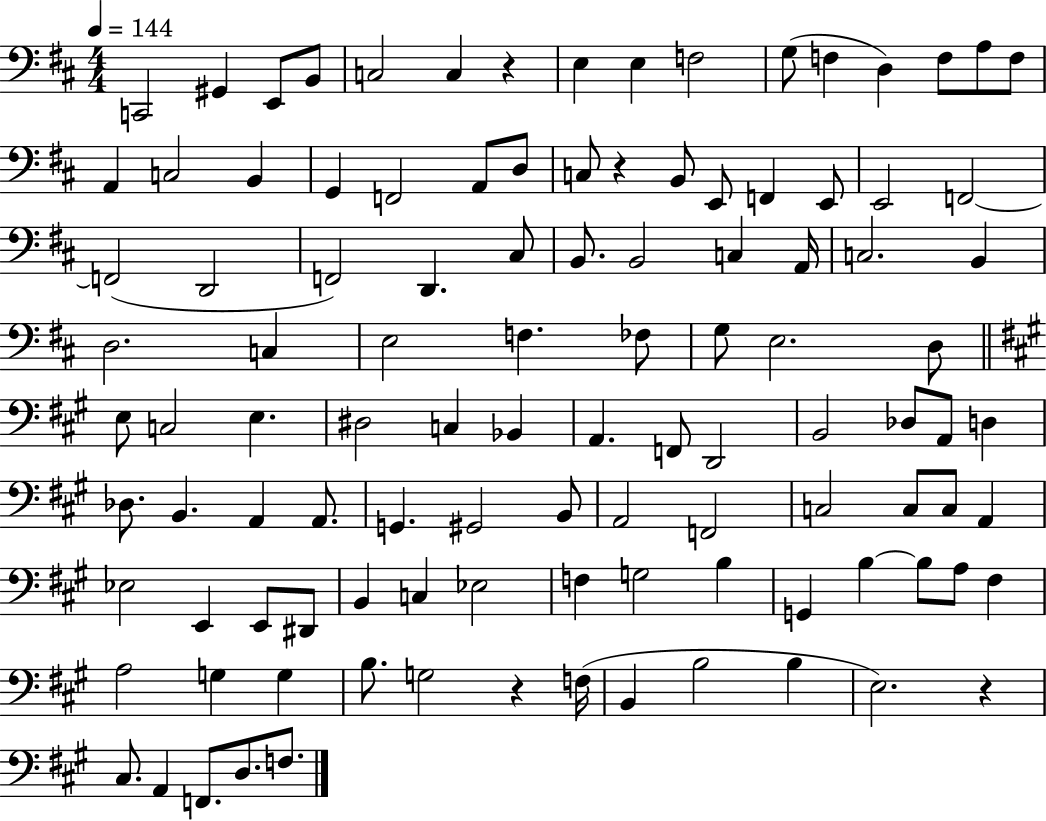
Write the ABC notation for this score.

X:1
T:
M:4/4
L:1/8
Q:1/4=144
K:D clef=bass
=C,,4 ^G,,2 E,, B,, | =C,4 =C,2 z2 | E,2 E,2 =F,4 | (G, =F,2 D,2) =F, A, =F, |
A,,2 =C,4 B,,2 | G,,2 =F,,4 A,, D, | =C, z2 B,, E,, =F,,2 E,, | E,,4 =F,,4- |
(=F,,4 D,,4 | =F,,4) D,,3 C, | B,,3/2 B,,4 =C,2 A,,/2 | =C,6 B,,2 |
D,6 =C,2 | E,4 =F,3 _F, | G, E,6 D, ||
K:A clef=bass
E, =C,4 E,3 | ^D,4 =C,2 _B,,2 | A,,3 =F,, D,,4 | B,,4 _D, A,, =D,2 |
_D,3/2 B,,3 A,,2 A,,3/2 | =G,,3 ^G,,4 B,, | A,,4 =F,,4 | =C,4 =C, =C, A,,2 |
_E,4 =E,,2 =E,, ^D,, | B,,2 =C,2 _E,4 | =F,2 =G,4 B,2 | =G,,2 B,2- B, A, F,2 |
A,4 =G,2 =G,2 | B,3/2 =G,4 z2 (=F,/2 | B,,2 B,4 B,2 | E,6) z2 |
C,3/2 A,,2 =F,,3/2 D,3/2 =F,3/2 |]